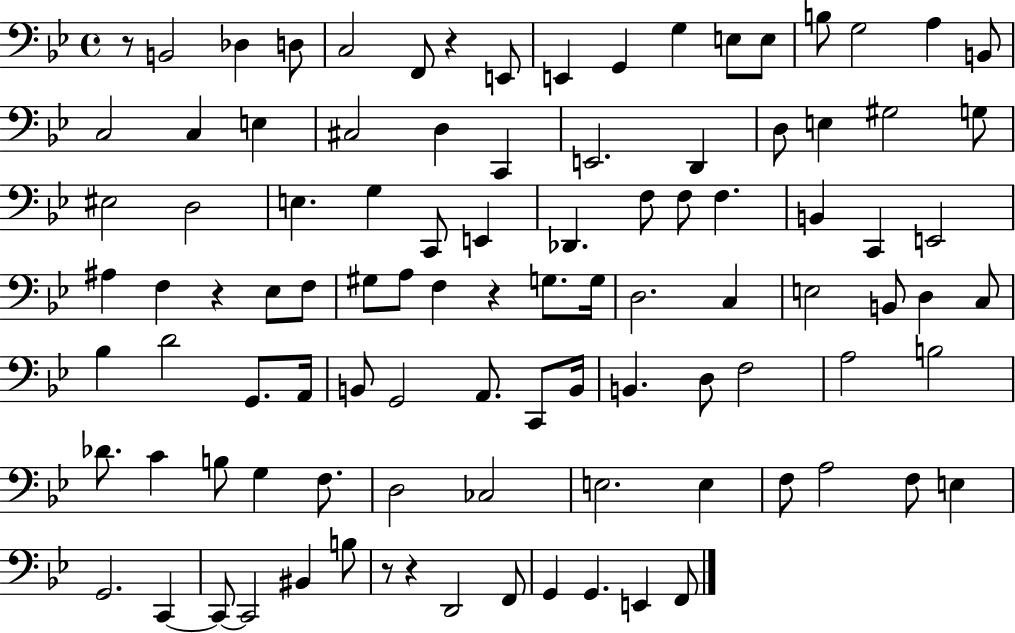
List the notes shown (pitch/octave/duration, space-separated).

R/e B2/h Db3/q D3/e C3/h F2/e R/q E2/e E2/q G2/q G3/q E3/e E3/e B3/e G3/h A3/q B2/e C3/h C3/q E3/q C#3/h D3/q C2/q E2/h. D2/q D3/e E3/q G#3/h G3/e E#3/h D3/h E3/q. G3/q C2/e E2/q Db2/q. F3/e F3/e F3/q. B2/q C2/q E2/h A#3/q F3/q R/q Eb3/e F3/e G#3/e A3/e F3/q R/q G3/e. G3/s D3/h. C3/q E3/h B2/e D3/q C3/e Bb3/q D4/h G2/e. A2/s B2/e G2/h A2/e. C2/e B2/s B2/q. D3/e F3/h A3/h B3/h Db4/e. C4/q B3/e G3/q F3/e. D3/h Cb3/h E3/h. E3/q F3/e A3/h F3/e E3/q G2/h. C2/q C2/e C2/h B#2/q B3/e R/e R/q D2/h F2/e G2/q G2/q. E2/q F2/e